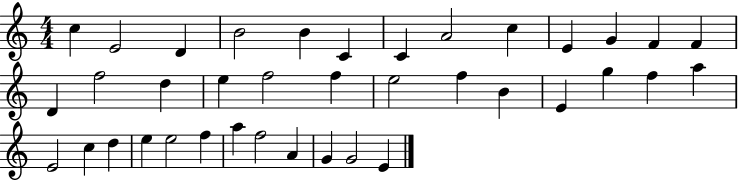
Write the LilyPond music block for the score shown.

{
  \clef treble
  \numericTimeSignature
  \time 4/4
  \key c \major
  c''4 e'2 d'4 | b'2 b'4 c'4 | c'4 a'2 c''4 | e'4 g'4 f'4 f'4 | \break d'4 f''2 d''4 | e''4 f''2 f''4 | e''2 f''4 b'4 | e'4 g''4 f''4 a''4 | \break e'2 c''4 d''4 | e''4 e''2 f''4 | a''4 f''2 a'4 | g'4 g'2 e'4 | \break \bar "|."
}